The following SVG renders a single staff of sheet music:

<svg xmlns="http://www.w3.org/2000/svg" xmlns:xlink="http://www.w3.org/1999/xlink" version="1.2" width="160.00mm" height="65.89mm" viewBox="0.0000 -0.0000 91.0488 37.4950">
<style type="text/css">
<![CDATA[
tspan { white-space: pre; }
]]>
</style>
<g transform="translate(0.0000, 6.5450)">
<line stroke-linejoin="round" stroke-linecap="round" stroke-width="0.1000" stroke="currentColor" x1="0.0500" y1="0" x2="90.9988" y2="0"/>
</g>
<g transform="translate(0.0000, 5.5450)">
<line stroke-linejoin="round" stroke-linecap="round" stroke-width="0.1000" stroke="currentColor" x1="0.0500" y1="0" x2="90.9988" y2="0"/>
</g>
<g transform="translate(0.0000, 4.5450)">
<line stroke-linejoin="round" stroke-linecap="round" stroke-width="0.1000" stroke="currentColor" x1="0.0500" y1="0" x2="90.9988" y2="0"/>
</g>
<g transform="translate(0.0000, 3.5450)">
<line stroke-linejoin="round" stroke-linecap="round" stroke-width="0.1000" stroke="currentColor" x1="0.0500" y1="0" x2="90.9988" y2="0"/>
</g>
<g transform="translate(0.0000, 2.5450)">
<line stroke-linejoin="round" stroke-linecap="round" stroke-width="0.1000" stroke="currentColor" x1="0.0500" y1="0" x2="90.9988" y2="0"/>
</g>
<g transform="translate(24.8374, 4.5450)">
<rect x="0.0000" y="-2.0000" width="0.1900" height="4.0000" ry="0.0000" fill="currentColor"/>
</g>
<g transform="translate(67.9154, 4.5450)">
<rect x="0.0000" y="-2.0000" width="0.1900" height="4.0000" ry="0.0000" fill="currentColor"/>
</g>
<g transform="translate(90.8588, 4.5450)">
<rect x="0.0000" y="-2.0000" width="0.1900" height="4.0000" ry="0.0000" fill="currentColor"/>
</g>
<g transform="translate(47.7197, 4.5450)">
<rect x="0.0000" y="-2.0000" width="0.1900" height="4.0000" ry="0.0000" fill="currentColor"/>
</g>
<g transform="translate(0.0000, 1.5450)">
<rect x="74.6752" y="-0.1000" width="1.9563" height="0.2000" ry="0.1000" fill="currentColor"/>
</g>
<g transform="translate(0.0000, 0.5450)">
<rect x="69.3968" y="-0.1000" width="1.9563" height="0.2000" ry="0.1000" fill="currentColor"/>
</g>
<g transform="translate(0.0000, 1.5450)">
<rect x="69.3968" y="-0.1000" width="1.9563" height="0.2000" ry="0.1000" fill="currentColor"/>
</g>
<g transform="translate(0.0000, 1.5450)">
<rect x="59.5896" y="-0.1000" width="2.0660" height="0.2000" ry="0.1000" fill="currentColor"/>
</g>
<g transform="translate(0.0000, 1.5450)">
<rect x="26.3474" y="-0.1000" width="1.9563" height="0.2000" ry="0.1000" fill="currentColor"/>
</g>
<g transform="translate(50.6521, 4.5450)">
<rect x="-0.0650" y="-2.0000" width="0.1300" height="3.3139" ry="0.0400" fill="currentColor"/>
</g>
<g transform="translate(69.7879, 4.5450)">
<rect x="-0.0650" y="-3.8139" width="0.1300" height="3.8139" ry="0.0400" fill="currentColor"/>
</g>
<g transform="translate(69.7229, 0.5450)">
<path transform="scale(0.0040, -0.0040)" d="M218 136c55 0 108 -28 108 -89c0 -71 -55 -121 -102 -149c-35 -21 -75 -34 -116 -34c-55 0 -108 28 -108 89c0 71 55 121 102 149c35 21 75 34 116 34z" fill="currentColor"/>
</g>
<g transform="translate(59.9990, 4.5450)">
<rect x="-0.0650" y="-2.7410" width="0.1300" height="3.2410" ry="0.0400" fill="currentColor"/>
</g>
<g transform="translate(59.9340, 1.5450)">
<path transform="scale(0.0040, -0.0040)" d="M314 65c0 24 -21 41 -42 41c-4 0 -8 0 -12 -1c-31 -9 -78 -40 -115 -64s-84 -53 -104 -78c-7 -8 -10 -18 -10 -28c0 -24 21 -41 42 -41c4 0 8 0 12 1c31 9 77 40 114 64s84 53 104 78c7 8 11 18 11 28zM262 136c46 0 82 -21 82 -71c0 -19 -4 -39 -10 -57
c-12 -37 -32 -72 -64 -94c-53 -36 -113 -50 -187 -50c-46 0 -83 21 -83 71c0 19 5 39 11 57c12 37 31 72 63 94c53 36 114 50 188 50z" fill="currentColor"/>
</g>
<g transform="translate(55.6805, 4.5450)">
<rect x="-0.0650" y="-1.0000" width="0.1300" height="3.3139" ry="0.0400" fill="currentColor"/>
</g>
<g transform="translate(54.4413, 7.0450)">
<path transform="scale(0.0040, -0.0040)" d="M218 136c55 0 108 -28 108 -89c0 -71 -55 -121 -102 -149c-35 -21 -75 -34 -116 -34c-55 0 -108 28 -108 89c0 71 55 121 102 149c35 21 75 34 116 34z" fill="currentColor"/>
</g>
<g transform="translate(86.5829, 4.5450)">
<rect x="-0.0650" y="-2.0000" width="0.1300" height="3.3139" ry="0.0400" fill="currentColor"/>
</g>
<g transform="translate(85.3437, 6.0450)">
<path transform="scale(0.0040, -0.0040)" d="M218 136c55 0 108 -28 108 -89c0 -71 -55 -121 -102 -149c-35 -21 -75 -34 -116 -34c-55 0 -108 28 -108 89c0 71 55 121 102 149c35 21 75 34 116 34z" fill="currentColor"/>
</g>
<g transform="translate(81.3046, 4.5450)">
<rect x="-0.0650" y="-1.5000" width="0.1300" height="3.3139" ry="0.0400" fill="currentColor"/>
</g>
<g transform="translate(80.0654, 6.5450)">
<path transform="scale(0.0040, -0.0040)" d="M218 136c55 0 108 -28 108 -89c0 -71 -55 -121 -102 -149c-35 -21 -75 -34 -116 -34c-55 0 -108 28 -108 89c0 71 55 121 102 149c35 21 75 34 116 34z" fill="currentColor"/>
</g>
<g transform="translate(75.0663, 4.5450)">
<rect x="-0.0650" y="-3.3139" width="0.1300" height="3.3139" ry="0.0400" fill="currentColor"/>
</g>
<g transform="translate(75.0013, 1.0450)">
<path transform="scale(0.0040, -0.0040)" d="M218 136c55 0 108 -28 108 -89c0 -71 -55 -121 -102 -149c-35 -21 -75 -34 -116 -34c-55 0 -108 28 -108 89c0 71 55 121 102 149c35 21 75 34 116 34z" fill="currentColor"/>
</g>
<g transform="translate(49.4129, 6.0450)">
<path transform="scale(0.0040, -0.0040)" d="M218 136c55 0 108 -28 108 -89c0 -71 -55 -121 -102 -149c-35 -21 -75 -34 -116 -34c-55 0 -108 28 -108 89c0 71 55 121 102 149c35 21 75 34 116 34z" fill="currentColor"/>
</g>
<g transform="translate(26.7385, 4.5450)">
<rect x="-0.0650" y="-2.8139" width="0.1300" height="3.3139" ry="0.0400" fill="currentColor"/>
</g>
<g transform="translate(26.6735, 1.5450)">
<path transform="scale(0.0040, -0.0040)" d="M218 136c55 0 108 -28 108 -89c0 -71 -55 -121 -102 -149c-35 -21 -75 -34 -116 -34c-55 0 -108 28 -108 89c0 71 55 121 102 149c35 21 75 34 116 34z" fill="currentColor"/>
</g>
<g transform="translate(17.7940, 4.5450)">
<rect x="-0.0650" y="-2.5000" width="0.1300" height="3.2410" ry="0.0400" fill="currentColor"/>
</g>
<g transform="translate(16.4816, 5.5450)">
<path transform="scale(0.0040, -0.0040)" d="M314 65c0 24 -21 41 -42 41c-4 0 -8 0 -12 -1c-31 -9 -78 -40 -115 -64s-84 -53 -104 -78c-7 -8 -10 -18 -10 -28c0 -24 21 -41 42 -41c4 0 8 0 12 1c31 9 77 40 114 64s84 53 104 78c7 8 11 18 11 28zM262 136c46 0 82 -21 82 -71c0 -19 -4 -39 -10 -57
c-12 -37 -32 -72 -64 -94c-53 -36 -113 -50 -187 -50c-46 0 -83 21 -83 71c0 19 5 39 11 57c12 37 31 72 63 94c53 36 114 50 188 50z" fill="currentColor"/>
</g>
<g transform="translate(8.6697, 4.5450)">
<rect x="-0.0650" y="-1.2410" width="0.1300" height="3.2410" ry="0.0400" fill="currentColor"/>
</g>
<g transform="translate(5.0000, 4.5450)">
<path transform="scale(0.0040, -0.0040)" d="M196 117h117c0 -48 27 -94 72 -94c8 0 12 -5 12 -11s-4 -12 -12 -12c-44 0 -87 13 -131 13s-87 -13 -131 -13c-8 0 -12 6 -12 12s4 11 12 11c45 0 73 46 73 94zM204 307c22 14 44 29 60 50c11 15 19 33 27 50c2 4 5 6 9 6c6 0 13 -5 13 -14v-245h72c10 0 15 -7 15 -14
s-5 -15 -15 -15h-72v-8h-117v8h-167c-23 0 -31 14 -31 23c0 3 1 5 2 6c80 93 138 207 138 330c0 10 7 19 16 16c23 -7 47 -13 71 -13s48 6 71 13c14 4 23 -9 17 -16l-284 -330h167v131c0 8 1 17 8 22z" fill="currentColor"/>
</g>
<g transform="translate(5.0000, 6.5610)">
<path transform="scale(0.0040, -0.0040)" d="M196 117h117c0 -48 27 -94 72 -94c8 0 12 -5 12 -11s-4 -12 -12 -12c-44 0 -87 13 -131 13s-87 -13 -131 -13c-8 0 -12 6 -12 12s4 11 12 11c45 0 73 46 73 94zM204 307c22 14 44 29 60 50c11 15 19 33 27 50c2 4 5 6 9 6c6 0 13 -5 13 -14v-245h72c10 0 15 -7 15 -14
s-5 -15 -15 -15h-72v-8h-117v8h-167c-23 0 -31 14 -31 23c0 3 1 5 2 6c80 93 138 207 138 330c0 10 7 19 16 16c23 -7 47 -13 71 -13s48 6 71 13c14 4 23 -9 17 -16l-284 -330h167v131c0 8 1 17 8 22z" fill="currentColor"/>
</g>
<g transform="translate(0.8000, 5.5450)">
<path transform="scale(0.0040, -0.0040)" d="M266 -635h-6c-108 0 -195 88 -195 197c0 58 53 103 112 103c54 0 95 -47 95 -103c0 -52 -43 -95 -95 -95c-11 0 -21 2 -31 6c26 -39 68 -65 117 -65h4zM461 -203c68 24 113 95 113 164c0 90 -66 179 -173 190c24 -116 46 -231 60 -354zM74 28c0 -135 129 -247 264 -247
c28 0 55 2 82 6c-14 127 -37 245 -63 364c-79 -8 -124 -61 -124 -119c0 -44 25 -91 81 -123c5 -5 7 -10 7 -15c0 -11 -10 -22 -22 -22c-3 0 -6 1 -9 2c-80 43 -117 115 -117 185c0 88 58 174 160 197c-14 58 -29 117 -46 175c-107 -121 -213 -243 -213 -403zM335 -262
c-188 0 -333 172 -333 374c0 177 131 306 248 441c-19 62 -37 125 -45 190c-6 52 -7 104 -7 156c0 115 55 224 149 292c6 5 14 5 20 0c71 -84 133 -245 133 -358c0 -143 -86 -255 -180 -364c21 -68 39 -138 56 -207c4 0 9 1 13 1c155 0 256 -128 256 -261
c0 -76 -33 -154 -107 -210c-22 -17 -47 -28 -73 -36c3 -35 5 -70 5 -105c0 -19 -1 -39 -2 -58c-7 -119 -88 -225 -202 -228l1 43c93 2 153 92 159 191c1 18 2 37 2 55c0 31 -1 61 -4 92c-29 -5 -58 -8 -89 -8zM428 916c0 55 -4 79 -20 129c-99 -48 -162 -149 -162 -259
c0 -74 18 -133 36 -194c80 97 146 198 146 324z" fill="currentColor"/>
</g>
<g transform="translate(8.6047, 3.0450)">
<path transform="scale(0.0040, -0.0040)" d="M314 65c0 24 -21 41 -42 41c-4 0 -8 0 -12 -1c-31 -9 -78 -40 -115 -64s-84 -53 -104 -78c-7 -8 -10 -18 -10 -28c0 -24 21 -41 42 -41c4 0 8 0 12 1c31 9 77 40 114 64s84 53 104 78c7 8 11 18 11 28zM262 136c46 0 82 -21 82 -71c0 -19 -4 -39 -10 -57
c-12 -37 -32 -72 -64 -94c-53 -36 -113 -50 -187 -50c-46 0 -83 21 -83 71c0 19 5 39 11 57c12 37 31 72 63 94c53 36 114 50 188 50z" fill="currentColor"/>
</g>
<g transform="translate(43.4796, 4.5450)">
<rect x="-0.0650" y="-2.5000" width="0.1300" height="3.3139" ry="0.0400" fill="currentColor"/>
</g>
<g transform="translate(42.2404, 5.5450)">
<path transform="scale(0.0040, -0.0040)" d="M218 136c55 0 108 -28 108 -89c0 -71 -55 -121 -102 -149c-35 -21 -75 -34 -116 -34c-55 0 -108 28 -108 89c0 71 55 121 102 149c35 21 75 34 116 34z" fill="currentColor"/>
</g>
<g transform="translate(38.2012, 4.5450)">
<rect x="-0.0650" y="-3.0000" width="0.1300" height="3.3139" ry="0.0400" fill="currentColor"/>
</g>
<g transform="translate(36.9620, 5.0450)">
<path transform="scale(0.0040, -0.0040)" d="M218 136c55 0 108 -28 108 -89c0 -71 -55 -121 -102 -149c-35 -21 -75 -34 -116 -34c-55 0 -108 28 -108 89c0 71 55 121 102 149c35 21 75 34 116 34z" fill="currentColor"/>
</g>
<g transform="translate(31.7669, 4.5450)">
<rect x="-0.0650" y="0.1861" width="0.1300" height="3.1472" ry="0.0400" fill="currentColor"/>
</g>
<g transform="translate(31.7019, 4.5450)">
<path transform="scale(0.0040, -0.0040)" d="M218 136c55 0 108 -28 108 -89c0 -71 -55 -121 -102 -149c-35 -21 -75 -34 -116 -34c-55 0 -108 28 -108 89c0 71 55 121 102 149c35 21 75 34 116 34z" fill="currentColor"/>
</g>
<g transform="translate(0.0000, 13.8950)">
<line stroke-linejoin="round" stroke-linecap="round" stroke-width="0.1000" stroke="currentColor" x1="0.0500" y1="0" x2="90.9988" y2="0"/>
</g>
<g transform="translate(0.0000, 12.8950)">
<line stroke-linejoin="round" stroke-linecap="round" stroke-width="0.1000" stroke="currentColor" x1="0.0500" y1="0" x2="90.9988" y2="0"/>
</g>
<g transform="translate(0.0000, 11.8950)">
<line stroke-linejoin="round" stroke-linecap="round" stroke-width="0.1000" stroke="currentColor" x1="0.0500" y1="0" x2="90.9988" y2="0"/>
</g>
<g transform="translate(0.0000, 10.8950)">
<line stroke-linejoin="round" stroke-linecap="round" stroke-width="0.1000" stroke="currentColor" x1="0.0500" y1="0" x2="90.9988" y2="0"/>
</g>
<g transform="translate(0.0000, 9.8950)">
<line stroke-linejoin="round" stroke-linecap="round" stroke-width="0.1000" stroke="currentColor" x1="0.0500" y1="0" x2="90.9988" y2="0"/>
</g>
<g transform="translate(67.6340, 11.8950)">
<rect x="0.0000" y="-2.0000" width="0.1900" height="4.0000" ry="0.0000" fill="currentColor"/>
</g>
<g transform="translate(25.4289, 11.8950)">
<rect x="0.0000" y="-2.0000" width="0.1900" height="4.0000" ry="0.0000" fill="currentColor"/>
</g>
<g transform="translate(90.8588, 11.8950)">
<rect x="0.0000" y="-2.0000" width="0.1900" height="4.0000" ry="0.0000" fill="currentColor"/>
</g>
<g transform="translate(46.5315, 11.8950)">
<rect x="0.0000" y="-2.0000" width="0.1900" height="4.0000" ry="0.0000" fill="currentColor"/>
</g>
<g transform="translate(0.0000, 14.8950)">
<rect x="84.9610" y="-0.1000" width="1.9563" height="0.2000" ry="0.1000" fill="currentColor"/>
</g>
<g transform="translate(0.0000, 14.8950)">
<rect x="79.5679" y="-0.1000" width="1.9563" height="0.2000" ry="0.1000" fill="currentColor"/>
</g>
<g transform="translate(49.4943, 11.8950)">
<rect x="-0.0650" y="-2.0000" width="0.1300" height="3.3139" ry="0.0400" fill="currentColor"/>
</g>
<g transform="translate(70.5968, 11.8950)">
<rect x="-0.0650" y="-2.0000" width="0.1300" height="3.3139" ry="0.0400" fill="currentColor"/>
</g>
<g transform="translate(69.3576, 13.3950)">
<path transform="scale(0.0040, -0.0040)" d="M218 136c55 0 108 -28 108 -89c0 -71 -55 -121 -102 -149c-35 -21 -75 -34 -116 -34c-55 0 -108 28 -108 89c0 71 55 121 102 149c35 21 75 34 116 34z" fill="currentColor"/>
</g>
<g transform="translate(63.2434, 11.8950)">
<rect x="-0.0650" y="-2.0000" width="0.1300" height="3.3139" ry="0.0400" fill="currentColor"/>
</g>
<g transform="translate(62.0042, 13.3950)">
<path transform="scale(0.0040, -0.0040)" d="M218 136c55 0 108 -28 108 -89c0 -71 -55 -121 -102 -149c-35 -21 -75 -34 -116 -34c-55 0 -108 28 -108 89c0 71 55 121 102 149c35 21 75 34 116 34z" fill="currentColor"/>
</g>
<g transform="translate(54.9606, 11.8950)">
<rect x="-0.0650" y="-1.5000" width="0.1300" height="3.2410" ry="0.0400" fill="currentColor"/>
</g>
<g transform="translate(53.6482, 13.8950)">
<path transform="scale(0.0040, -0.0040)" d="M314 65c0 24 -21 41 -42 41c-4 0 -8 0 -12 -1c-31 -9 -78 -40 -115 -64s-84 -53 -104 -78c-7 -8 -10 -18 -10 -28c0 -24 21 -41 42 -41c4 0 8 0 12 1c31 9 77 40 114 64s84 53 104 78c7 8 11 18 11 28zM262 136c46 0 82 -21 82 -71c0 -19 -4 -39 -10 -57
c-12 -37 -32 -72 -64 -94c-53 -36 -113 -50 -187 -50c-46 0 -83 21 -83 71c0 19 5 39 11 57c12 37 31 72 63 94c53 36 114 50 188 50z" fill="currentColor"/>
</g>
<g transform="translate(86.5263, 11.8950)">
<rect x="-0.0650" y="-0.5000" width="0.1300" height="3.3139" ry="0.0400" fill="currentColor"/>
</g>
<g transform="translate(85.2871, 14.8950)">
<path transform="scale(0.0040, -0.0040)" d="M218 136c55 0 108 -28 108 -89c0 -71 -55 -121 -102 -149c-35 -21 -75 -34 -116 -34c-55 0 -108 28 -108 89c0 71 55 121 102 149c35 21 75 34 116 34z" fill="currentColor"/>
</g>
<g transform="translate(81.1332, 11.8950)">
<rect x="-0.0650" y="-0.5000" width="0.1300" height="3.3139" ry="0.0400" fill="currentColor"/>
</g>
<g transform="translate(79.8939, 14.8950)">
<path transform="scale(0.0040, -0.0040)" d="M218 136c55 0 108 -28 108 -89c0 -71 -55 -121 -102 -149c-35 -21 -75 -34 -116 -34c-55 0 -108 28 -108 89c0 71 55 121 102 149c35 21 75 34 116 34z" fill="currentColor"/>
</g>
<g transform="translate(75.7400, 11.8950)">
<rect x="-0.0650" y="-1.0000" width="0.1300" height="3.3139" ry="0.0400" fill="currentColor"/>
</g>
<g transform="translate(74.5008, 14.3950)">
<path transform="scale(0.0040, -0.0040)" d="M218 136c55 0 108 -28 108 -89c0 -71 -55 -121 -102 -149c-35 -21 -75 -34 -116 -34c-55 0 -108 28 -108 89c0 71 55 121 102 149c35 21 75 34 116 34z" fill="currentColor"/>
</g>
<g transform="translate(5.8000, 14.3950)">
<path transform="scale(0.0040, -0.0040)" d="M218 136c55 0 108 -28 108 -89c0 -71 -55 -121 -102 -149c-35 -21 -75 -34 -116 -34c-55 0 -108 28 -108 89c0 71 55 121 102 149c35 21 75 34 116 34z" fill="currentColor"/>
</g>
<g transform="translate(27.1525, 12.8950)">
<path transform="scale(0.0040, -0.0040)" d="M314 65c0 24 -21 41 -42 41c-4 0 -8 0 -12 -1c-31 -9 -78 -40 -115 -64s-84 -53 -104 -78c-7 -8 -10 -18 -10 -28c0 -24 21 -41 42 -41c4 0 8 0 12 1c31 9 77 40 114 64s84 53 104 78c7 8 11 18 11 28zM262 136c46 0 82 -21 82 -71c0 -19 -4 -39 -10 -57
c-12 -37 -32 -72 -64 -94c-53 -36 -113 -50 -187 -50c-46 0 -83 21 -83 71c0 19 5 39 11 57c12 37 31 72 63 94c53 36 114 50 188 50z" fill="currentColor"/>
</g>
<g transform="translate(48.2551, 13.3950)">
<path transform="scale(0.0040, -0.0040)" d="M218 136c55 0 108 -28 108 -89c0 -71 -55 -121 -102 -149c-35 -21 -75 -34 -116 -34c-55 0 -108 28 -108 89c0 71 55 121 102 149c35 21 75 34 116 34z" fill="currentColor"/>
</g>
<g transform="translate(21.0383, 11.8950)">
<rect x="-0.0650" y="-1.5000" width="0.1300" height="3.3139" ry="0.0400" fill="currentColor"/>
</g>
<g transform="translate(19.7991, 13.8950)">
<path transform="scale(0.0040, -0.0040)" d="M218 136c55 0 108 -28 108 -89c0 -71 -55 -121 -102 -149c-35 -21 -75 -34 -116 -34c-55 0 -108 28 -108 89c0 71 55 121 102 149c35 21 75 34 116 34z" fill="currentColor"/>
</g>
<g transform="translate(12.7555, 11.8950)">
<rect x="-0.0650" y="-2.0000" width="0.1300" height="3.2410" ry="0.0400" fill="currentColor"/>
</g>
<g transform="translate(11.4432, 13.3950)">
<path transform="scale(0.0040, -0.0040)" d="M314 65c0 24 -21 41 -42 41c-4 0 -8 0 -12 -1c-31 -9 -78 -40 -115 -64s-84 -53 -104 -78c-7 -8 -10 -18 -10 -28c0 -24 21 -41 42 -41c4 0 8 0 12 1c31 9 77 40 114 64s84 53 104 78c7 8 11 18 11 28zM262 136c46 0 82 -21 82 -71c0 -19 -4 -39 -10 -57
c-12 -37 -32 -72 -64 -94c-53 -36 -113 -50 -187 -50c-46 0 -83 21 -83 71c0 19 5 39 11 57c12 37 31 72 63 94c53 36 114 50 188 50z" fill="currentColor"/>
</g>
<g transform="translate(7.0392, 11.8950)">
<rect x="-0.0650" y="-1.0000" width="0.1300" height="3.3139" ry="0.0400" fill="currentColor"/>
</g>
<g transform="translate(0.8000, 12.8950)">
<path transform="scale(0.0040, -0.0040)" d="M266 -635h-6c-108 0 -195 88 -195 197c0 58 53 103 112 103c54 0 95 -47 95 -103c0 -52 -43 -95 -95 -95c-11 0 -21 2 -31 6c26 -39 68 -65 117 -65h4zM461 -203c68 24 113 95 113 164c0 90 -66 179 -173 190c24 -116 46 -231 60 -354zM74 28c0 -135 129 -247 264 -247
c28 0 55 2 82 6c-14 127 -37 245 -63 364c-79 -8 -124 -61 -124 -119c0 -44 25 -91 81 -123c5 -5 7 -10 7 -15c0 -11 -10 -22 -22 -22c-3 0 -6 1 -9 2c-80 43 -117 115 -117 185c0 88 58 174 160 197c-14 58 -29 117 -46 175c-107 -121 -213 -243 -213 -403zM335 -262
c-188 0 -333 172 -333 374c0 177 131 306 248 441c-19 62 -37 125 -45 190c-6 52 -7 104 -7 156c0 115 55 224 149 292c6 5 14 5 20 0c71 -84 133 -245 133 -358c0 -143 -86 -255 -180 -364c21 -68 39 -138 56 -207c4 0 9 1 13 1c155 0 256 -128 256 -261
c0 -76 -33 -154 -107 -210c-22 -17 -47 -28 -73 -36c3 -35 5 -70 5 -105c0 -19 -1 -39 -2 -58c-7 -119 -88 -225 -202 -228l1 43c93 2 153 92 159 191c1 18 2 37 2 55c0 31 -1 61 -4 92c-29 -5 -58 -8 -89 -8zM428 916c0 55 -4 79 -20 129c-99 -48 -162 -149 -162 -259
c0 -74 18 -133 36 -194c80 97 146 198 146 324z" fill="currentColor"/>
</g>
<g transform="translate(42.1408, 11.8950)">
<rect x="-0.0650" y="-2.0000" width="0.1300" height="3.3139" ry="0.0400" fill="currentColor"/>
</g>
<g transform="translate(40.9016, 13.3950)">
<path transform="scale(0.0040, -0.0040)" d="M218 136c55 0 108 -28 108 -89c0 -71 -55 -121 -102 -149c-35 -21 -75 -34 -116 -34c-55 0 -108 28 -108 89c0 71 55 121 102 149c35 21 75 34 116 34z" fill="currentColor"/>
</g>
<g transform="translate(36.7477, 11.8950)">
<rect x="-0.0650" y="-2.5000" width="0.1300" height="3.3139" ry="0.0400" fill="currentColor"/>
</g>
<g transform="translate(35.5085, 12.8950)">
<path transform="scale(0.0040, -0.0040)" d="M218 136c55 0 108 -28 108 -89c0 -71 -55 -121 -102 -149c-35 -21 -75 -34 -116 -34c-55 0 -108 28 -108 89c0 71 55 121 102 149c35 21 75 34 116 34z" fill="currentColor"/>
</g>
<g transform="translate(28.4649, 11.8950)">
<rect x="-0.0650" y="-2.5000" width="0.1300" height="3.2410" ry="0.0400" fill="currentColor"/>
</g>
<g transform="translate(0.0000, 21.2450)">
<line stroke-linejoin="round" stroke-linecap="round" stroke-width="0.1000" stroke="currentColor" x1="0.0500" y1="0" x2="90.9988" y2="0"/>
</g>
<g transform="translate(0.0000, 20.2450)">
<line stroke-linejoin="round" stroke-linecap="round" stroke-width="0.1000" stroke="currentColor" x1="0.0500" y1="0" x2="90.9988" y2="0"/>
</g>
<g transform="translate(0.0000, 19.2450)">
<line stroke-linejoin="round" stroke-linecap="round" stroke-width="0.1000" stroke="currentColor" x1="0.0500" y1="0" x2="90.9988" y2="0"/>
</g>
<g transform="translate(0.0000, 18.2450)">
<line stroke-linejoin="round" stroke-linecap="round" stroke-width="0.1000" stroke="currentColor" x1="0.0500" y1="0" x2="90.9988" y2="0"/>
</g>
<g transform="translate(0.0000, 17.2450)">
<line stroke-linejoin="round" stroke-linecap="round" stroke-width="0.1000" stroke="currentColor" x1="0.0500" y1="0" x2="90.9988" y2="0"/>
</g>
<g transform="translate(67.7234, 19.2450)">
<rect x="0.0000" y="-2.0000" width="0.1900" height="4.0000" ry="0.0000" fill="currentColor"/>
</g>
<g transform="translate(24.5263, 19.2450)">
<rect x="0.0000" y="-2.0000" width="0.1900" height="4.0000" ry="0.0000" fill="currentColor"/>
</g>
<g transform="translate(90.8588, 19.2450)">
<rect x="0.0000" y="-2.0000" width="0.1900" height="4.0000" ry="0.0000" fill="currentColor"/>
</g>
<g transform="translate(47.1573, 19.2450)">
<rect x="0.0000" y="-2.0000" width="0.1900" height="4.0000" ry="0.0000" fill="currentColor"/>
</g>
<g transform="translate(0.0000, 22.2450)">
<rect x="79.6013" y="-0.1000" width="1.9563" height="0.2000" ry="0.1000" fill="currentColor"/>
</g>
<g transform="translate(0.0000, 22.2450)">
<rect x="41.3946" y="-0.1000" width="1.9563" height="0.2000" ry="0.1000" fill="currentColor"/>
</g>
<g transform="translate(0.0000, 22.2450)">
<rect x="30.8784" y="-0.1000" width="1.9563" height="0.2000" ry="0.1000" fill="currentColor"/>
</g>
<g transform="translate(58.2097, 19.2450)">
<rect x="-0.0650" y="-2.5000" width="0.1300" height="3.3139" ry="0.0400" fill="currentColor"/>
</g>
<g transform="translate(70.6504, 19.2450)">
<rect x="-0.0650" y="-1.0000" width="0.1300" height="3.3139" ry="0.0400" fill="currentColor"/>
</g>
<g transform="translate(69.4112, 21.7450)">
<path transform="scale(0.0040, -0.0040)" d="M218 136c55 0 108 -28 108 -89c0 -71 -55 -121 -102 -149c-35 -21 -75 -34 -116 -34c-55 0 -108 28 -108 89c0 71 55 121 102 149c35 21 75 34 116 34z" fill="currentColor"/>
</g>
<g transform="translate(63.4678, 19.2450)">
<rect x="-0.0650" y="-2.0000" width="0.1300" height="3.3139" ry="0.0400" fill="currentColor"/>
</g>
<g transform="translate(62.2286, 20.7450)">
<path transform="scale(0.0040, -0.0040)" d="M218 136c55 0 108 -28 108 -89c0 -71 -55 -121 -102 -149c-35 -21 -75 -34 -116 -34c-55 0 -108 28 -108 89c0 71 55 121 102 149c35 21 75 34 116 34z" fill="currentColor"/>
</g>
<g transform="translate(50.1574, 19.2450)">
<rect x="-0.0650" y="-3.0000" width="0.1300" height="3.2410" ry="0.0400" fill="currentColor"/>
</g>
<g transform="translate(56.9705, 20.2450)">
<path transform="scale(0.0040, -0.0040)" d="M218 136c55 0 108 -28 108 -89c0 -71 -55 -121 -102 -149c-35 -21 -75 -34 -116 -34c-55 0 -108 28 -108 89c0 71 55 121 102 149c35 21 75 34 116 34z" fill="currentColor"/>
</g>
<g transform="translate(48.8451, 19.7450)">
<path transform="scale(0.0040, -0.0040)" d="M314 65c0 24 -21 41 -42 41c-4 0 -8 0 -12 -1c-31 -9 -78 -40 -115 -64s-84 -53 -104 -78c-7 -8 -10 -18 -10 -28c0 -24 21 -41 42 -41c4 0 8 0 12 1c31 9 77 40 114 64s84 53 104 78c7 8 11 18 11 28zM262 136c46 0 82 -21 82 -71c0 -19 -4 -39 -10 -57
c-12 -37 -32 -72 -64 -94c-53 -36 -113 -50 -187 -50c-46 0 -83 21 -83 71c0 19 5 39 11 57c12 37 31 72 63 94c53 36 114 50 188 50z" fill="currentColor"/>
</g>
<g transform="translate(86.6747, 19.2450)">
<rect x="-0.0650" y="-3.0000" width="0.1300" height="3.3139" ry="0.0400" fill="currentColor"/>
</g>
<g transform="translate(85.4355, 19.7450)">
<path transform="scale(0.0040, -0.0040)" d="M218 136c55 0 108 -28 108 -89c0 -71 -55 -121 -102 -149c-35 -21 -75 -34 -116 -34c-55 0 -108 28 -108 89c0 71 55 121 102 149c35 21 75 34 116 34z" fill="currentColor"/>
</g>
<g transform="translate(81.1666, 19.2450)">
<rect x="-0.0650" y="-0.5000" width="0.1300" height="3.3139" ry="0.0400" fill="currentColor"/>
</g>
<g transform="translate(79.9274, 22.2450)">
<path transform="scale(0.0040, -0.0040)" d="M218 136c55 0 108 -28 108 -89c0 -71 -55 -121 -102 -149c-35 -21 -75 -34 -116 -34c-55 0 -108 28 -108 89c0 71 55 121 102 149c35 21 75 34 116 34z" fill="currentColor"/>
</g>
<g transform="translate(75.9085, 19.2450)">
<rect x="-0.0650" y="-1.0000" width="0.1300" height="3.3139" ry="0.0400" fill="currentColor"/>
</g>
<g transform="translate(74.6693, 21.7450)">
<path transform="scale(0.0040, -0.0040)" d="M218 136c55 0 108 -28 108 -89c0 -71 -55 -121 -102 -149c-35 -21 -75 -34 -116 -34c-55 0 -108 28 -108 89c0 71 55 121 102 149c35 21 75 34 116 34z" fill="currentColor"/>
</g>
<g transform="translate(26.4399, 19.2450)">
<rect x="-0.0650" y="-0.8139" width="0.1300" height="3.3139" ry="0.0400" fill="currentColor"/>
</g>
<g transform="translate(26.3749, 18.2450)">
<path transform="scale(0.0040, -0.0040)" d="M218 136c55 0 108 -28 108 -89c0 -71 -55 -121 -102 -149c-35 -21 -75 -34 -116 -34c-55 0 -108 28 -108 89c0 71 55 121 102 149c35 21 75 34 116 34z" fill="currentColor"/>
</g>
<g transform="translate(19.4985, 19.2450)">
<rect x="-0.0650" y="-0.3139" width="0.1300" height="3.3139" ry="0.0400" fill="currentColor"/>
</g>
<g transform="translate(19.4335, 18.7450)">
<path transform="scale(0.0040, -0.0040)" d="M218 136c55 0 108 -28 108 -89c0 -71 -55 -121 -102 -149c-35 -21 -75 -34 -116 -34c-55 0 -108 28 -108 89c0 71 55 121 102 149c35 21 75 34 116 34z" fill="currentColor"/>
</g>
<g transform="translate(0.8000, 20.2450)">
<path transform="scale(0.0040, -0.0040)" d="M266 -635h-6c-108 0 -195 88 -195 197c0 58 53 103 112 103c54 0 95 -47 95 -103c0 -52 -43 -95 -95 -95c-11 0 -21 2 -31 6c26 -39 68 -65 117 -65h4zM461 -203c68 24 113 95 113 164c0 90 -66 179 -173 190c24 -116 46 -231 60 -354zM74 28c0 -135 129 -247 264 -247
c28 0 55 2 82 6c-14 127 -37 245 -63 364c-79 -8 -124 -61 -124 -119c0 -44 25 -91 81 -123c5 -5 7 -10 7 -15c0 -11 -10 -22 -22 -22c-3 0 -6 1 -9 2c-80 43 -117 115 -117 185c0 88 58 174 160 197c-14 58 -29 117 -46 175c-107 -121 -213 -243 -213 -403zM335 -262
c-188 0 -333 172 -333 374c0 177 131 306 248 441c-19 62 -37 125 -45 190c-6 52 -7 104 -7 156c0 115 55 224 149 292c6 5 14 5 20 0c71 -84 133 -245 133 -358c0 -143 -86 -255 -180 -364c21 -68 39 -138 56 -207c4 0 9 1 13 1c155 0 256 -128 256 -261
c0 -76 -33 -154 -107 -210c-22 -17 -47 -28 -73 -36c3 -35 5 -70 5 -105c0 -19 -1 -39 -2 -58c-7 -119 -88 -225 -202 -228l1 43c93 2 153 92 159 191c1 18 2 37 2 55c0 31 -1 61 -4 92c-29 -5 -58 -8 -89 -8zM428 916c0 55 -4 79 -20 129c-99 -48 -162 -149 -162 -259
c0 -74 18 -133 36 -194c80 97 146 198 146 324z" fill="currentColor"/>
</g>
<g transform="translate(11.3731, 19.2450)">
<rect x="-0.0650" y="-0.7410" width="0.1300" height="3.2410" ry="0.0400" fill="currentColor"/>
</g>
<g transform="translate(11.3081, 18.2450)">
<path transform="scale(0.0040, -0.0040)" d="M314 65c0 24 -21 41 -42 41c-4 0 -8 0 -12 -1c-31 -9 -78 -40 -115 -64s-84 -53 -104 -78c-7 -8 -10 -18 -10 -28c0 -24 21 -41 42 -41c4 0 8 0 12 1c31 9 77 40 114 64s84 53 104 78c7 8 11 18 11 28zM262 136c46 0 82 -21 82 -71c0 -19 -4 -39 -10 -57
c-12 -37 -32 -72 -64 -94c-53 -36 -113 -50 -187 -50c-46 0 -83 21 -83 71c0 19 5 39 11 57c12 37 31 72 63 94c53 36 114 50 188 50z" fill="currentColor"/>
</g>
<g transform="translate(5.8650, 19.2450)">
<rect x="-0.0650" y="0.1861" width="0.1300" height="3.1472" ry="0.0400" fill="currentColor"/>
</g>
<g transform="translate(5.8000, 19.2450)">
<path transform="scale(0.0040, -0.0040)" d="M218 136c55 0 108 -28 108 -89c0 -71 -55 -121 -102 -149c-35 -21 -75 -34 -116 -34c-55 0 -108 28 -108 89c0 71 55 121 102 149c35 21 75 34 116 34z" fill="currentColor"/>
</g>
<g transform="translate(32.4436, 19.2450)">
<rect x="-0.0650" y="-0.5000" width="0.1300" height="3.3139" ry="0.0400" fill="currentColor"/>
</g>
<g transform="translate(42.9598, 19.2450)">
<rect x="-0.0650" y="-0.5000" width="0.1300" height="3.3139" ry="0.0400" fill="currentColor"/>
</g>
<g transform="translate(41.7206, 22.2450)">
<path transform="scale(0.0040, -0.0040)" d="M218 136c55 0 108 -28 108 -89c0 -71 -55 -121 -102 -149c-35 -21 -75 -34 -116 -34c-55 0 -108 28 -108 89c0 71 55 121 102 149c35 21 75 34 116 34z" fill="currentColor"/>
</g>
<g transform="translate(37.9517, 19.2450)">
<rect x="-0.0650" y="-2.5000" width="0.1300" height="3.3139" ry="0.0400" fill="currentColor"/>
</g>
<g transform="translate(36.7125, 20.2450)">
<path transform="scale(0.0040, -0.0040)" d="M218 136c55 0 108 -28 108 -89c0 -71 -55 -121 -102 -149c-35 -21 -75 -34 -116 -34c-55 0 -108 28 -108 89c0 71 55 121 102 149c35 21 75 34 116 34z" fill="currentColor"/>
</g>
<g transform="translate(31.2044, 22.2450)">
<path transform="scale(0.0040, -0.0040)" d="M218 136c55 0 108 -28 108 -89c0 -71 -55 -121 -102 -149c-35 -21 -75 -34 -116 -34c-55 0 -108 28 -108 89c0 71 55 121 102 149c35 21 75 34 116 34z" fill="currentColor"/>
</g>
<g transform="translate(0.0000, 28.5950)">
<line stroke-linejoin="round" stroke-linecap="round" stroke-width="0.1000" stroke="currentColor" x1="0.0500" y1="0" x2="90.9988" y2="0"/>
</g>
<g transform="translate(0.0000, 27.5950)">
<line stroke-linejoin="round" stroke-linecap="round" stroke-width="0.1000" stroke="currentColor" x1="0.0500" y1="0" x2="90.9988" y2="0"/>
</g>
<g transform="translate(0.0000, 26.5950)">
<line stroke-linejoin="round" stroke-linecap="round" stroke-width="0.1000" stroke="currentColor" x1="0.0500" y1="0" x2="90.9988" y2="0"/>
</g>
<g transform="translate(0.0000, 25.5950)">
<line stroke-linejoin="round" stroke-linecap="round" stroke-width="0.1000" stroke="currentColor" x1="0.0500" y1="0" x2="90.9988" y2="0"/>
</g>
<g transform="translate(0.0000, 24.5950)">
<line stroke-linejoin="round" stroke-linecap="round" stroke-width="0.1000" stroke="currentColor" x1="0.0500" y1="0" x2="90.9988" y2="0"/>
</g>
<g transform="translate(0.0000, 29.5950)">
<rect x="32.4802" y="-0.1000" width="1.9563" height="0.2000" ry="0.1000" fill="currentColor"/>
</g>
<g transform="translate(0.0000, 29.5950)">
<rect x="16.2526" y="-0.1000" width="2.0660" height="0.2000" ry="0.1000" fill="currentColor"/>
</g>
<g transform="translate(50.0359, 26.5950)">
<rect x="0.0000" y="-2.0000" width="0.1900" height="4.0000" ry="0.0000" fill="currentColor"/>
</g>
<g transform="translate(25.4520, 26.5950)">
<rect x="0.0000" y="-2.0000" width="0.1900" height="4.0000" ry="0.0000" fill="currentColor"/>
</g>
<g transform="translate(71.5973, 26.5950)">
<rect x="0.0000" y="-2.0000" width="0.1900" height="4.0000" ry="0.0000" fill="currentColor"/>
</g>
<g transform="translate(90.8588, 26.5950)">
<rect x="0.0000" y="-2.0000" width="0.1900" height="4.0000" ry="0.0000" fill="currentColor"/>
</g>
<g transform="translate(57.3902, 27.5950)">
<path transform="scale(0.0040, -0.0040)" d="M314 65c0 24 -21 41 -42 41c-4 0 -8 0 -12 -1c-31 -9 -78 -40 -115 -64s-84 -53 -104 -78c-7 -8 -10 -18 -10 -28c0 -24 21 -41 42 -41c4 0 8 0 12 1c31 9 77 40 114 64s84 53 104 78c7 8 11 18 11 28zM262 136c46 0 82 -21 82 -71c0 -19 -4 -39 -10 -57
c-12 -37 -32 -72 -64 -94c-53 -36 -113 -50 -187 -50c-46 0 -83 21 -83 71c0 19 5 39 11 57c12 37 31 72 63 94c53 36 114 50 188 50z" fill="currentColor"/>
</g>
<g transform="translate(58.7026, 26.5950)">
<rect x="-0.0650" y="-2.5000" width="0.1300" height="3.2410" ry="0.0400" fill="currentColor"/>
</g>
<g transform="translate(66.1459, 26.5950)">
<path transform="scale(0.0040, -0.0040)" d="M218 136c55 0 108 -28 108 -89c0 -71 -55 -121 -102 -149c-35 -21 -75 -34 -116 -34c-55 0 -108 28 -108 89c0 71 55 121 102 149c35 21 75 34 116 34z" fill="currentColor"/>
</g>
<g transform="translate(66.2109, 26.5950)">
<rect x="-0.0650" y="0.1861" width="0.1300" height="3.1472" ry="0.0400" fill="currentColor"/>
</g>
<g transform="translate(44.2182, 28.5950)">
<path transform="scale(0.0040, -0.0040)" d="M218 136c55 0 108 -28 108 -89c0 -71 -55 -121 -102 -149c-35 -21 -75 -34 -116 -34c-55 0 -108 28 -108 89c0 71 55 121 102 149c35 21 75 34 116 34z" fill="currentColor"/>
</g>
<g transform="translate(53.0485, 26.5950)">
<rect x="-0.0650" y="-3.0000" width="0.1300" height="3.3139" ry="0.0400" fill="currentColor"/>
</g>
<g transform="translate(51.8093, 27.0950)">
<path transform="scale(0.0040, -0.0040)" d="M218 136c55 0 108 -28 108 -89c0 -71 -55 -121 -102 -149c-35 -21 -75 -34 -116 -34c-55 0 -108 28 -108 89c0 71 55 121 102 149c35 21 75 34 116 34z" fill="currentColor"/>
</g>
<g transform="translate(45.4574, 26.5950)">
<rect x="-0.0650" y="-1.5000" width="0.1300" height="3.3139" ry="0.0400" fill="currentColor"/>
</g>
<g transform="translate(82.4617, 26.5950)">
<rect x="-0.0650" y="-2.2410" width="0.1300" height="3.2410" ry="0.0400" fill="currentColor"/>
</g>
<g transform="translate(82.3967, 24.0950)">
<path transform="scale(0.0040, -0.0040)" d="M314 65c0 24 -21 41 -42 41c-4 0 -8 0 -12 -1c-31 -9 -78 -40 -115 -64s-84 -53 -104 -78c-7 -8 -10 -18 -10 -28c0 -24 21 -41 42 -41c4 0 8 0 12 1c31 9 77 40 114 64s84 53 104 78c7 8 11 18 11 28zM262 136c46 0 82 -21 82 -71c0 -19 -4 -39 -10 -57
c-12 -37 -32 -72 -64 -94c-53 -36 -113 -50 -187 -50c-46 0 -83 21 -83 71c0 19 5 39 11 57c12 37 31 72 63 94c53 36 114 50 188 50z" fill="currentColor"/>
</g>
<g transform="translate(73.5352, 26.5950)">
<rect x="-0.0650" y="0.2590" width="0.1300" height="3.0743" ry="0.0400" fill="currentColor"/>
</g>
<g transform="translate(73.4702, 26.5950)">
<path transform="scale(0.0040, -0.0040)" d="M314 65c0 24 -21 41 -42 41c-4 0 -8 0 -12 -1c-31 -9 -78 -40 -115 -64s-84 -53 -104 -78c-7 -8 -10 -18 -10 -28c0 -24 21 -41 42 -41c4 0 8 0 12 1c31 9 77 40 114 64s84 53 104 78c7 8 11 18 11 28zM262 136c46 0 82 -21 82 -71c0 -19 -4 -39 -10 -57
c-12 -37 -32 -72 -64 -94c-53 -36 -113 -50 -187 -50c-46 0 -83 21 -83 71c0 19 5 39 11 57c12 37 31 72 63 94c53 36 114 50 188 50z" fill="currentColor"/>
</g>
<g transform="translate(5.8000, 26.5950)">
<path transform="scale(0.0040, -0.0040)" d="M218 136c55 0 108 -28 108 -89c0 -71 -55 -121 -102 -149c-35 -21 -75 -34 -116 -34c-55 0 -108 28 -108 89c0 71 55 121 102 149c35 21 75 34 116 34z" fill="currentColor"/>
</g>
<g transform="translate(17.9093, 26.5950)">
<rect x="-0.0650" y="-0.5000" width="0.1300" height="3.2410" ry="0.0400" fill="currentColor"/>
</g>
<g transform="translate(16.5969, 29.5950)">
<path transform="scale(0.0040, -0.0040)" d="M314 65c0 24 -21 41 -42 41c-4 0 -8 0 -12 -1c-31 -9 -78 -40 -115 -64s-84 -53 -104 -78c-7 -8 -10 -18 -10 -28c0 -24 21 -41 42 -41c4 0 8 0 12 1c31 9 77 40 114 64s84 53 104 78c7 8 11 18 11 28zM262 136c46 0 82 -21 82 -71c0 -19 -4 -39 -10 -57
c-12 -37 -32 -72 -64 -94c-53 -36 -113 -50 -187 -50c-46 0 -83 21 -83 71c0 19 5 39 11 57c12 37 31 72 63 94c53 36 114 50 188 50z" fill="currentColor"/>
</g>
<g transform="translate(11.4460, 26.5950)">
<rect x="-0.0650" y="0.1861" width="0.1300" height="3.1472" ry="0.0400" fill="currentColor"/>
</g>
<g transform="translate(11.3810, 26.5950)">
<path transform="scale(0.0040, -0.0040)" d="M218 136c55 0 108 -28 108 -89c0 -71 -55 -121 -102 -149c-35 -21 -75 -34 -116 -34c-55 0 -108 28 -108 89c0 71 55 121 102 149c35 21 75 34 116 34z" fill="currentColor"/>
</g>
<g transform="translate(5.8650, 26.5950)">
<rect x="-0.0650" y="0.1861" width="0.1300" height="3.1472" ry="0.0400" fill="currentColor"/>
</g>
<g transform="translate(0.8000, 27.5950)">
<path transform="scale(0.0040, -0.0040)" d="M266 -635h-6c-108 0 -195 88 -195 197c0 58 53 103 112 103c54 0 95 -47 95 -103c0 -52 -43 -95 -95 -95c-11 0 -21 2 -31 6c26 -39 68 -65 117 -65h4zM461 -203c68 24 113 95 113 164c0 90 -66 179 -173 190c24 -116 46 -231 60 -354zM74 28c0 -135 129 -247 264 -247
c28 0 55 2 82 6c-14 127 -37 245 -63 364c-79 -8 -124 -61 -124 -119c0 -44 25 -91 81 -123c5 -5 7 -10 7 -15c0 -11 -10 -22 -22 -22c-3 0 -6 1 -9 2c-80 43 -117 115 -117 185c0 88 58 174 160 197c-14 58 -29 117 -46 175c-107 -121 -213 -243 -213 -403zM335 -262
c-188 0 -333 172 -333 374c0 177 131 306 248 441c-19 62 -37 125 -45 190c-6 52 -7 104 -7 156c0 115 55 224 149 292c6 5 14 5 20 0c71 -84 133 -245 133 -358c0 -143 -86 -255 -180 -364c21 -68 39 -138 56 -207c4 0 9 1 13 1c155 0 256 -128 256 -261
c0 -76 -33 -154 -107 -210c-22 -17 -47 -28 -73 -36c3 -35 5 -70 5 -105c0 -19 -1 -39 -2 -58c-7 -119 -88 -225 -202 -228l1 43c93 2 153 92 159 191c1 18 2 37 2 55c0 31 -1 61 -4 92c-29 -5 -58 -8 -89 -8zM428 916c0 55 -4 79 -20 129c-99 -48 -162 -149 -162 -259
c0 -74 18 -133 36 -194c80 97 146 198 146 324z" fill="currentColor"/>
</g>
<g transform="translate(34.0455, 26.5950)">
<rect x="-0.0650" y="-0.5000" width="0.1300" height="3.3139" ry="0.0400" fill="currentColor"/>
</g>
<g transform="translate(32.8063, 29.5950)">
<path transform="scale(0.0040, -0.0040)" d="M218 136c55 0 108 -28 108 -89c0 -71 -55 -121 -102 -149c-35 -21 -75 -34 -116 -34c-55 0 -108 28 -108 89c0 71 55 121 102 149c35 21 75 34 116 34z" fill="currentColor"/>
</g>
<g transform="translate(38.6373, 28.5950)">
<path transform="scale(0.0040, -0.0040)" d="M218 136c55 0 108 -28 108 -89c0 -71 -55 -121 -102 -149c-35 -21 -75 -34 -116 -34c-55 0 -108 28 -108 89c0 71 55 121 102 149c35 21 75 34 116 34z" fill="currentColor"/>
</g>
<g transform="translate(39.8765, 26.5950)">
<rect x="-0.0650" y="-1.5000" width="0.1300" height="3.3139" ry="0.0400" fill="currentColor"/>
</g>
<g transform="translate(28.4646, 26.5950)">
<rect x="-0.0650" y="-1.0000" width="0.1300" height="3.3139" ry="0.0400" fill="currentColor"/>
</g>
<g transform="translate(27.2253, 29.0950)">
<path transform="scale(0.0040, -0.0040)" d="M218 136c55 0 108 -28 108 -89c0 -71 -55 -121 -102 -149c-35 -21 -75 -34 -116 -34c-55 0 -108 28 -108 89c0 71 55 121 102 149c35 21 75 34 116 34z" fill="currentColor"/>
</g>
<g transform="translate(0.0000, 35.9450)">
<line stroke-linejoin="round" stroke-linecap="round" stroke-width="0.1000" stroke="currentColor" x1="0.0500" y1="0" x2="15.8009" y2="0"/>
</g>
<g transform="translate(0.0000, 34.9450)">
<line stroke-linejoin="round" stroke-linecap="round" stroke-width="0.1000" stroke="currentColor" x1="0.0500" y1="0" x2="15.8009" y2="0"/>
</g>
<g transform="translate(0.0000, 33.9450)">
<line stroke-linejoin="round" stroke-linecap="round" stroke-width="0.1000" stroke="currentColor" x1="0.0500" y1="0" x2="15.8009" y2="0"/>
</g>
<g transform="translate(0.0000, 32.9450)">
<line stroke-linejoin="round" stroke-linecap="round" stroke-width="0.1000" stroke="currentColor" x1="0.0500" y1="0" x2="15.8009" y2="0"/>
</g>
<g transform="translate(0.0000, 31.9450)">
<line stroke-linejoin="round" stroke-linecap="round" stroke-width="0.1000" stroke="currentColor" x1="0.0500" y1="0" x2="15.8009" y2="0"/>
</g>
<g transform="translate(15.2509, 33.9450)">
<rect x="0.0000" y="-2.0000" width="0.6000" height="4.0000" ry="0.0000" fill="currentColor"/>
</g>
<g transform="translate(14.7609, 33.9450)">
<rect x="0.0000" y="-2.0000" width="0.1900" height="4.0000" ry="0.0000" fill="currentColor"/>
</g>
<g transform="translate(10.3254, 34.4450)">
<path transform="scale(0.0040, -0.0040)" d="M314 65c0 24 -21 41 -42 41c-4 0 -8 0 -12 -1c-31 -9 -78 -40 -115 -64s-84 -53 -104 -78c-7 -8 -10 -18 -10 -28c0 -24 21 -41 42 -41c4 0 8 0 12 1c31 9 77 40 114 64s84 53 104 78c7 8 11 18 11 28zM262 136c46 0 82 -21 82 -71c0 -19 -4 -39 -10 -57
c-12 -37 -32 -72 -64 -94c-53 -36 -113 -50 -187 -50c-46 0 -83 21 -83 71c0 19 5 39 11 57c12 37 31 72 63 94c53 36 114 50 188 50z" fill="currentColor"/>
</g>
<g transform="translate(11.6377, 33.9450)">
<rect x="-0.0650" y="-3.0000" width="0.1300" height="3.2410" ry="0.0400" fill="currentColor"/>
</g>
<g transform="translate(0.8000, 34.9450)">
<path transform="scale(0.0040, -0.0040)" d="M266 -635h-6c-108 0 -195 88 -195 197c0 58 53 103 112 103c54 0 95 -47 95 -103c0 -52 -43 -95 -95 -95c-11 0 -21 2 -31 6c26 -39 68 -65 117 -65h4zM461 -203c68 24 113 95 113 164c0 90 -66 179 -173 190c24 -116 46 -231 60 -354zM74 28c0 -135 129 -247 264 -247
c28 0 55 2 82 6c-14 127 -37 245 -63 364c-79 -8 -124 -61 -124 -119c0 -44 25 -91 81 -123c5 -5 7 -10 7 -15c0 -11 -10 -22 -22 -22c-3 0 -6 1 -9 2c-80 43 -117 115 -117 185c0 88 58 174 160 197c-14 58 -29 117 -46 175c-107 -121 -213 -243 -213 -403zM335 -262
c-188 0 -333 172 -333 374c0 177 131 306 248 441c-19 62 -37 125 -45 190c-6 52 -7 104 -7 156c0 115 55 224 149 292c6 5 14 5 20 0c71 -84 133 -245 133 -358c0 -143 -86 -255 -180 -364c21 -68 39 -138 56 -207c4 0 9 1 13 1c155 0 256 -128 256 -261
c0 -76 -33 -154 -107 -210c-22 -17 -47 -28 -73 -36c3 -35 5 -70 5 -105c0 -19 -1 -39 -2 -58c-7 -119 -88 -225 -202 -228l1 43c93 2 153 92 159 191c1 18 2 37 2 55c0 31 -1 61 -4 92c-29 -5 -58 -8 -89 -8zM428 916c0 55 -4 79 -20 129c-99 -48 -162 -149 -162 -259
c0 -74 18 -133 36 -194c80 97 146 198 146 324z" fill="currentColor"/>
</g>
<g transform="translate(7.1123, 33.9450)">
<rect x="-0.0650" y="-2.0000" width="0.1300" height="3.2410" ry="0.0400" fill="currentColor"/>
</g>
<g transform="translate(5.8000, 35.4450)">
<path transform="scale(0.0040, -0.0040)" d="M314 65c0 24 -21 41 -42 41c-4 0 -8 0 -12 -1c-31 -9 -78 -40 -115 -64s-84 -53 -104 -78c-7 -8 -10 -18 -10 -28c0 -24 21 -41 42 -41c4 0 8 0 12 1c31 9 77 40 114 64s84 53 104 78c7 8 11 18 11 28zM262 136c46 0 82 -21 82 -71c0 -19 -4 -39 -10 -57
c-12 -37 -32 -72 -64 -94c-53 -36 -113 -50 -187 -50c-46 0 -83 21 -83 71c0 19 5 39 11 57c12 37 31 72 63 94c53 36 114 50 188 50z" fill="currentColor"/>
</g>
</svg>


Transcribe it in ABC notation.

X:1
T:
M:4/4
L:1/8
K:C
e4 G4 | a2 B2 A2 G2 | F2 D2 a4 | c'2 b2 E2 F2 |
D2 F4 E2 | G4 G2 F2 | F2 E4 F2 | F2 D2 C2 C2 |
B2 d4 c2 | d2 C2 G2 C2 | A4 G2 F2 | D2 D2 C2 A2 |
B2 B2 C4 | D2 C2 E2 E2 | A2 G4 B2 | B4 g4 |
F4 A4 |]